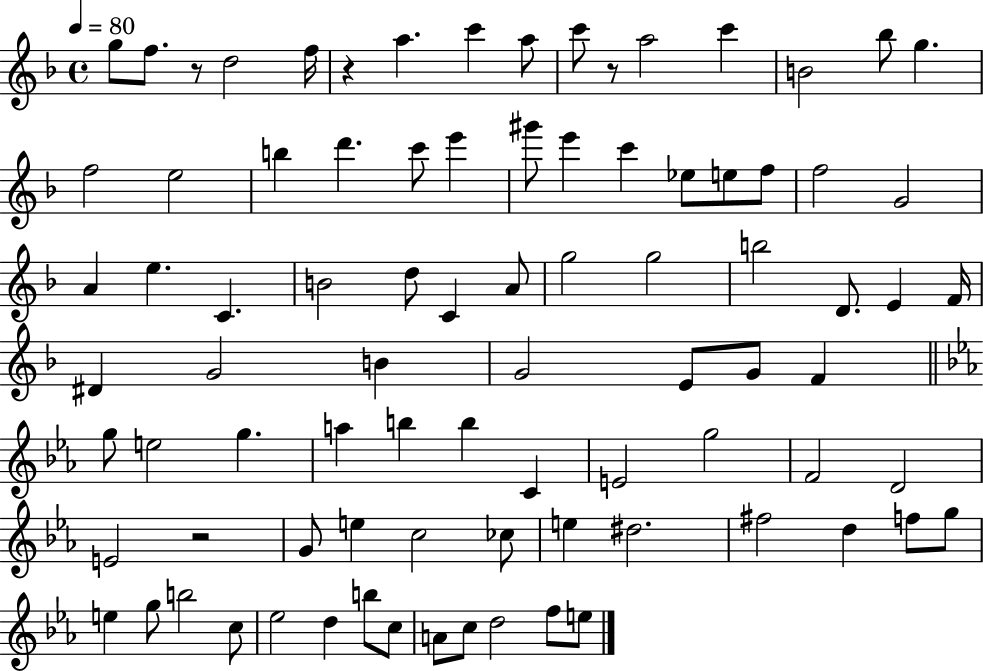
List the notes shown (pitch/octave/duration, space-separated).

G5/e F5/e. R/e D5/h F5/s R/q A5/q. C6/q A5/e C6/e R/e A5/h C6/q B4/h Bb5/e G5/q. F5/h E5/h B5/q D6/q. C6/e E6/q G#6/e E6/q C6/q Eb5/e E5/e F5/e F5/h G4/h A4/q E5/q. C4/q. B4/h D5/e C4/q A4/e G5/h G5/h B5/h D4/e. E4/q F4/s D#4/q G4/h B4/q G4/h E4/e G4/e F4/q G5/e E5/h G5/q. A5/q B5/q B5/q C4/q E4/h G5/h F4/h D4/h E4/h R/h G4/e E5/q C5/h Cb5/e E5/q D#5/h. F#5/h D5/q F5/e G5/e E5/q G5/e B5/h C5/e Eb5/h D5/q B5/e C5/e A4/e C5/e D5/h F5/e E5/e